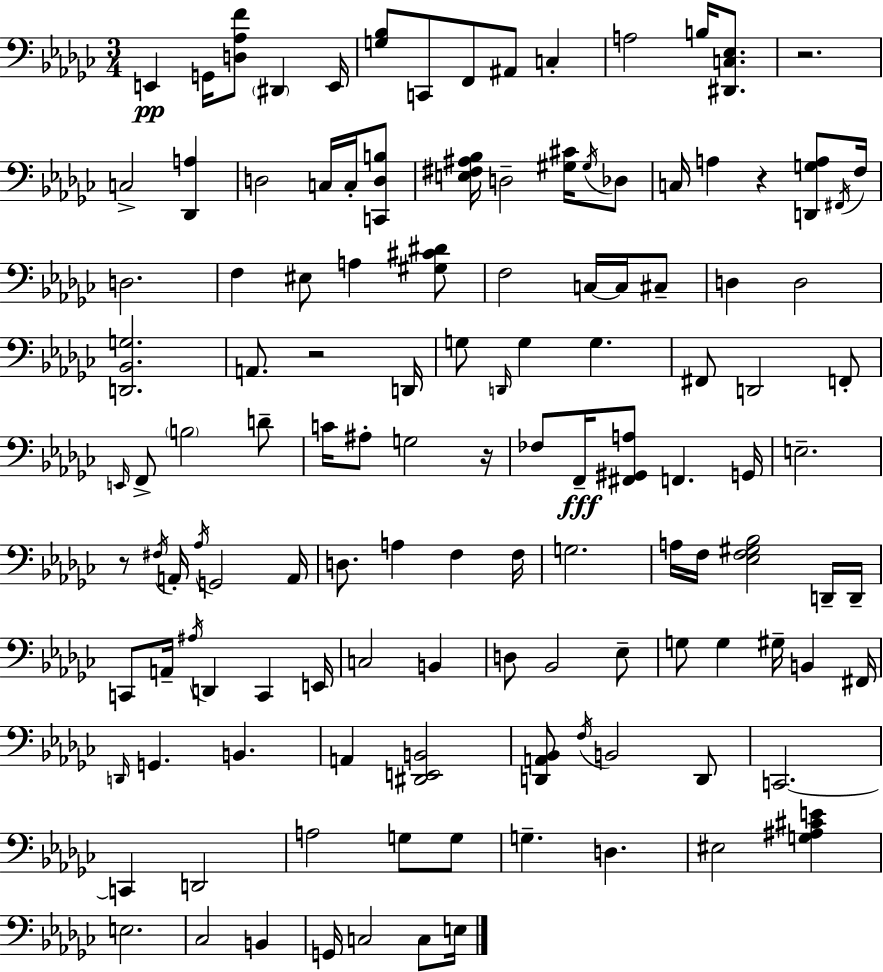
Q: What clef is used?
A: bass